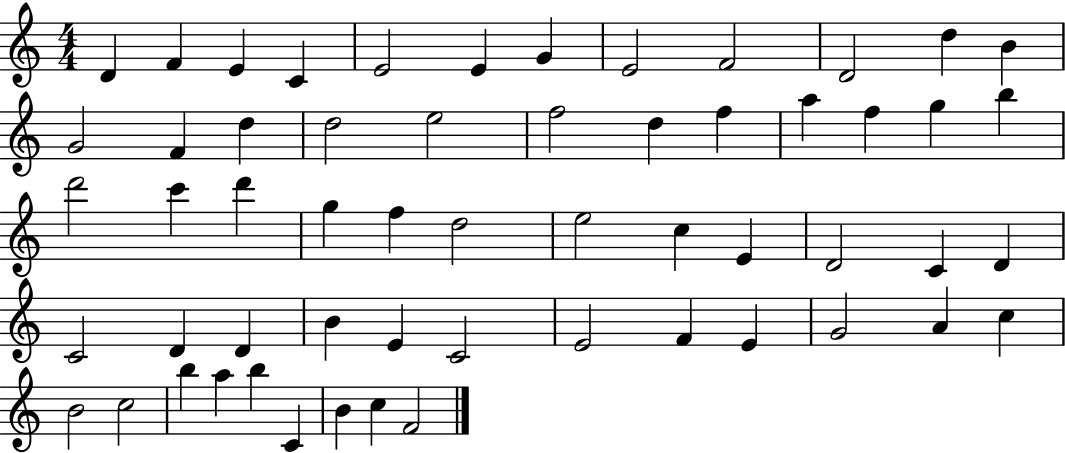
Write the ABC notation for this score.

X:1
T:
M:4/4
L:1/8
K:C
D2 F2 E2 C2 | E4 E2 G2 | E4 F4 | D4 d2 B2 |
G4 F2 d2 | d4 e4 | f4 d2 f2 | a2 f2 g2 b2 |
d'4 c'2 d'2 | g2 f2 d4 | e4 c2 E2 | D4 C2 D2 |
C4 D2 D2 | B2 E2 C4 | E4 F2 E2 | G4 A2 c2 |
B4 c4 | b2 a2 b2 C2 | B2 c2 F4 |]